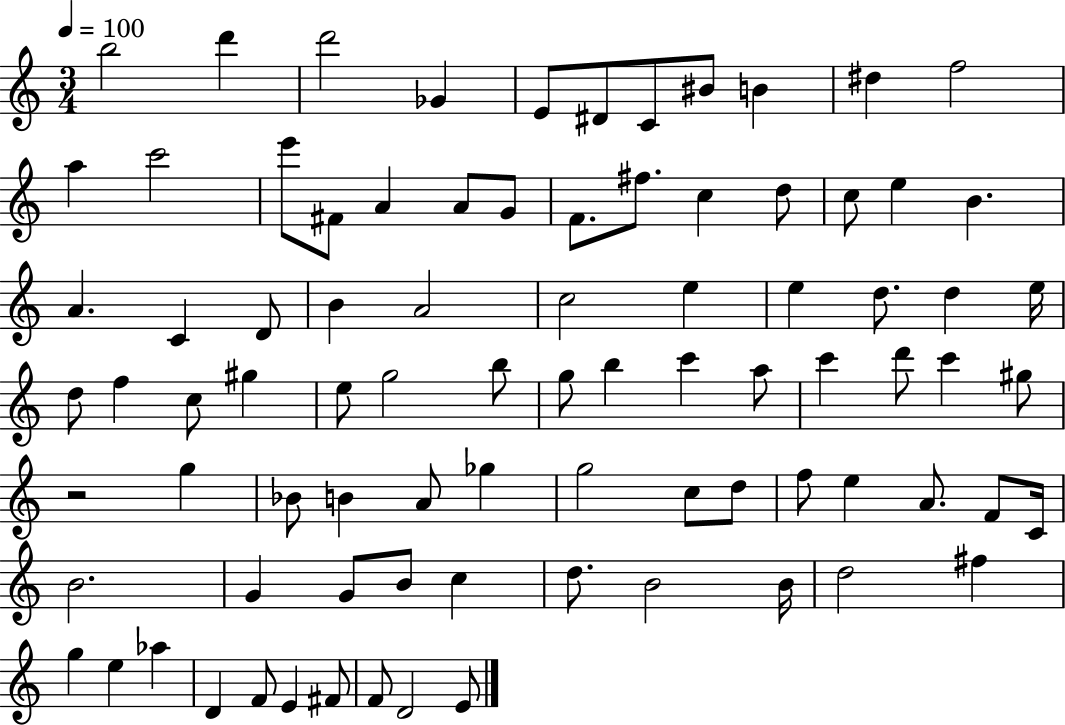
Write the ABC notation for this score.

X:1
T:
M:3/4
L:1/8
Q:1/4=100
K:C
b4 d'2 | d'4 _G2 | E ^D C ^B =B2 | ^d2 f4 |
a2 c'4 | e' ^F A2 A G | F3/2 ^f3/2 c2 d | c e2 B3 |
A3 C2 D | B2 A4 | c4 e2 | e2 d3/2 d2 e/2 |
d f2 c ^g2 | e g4 b | g b2 c'2 a | c'2 d' c'2 ^g |
z4 g2 | _B =B2 A _g2 | g4 c d | f e2 A3/2 F C/2 |
B6 | G2 G B c2 | d3/2 B4 B/2 | d4 ^f2 |
g2 e2 _a2 | D2 F E2 ^F | F D4 E |]